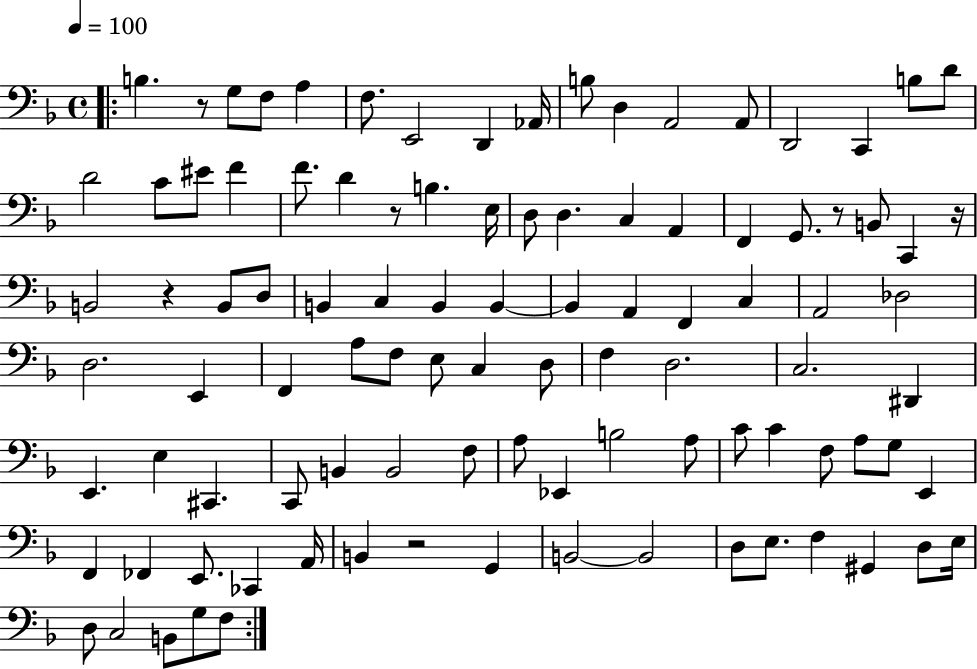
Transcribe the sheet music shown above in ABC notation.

X:1
T:
M:C
L:1/8
Q:1/4=100
K:F clef=bass
|: =B,3 z G, F, A,2 | F,3/2 E,,4 D,,2 _A,,/2 | =B, D,2 A,,4 A,, | D,,4 C,,2 =B, D |
D4 C ^E F2 | F3/2 D2 z =B,3 E,/2 | D, D,3 C,2 A,,2 | F,,2 G,,3/2 z =B,, C,,2 z/2 |
=B,,4 z2 =B,, D, | =B,,2 C,2 =B,,2 =B,,2- | =B,,2 A,,2 F,,2 C,2 | A,,4 _D,4 |
D,6 E,,2 | F,,2 A, F, E, C,2 D, | F,2 D,6 | C,6 ^D,,2 |
E,,3 E,2 ^C,,3 | C,, =B,,2 =B,,4 F, | A, _E,,2 =B,4 A, | C C2 F, A, G, E,,2 |
F,,2 _F,,2 E,,3/2 _C,,2 A,,/2 | =B,,2 z4 G,,2 | =B,,4- =B,,4 | D, E,3/2 F,2 ^G,,2 D, E,/2 |
D, C,4 =B,, G, F, :|